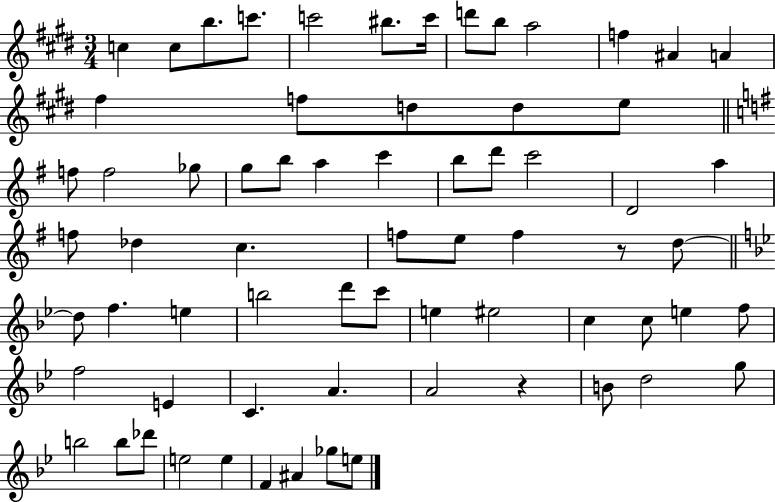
{
  \clef treble
  \numericTimeSignature
  \time 3/4
  \key e \major
  c''4 c''8 b''8. c'''8. | c'''2 bis''8. c'''16 | d'''8 b''8 a''2 | f''4 ais'4 a'4 | \break fis''4 f''8 d''8 d''8 e''8 | \bar "||" \break \key e \minor f''8 f''2 ges''8 | g''8 b''8 a''4 c'''4 | b''8 d'''8 c'''2 | d'2 a''4 | \break f''8 des''4 c''4. | f''8 e''8 f''4 r8 d''8~ | \bar "||" \break \key g \minor d''8 f''4. e''4 | b''2 d'''8 c'''8 | e''4 eis''2 | c''4 c''8 e''4 f''8 | \break f''2 e'4 | c'4. a'4. | a'2 r4 | b'8 d''2 g''8 | \break b''2 b''8 des'''8 | e''2 e''4 | f'4 ais'4 ges''8 e''8 | \bar "|."
}